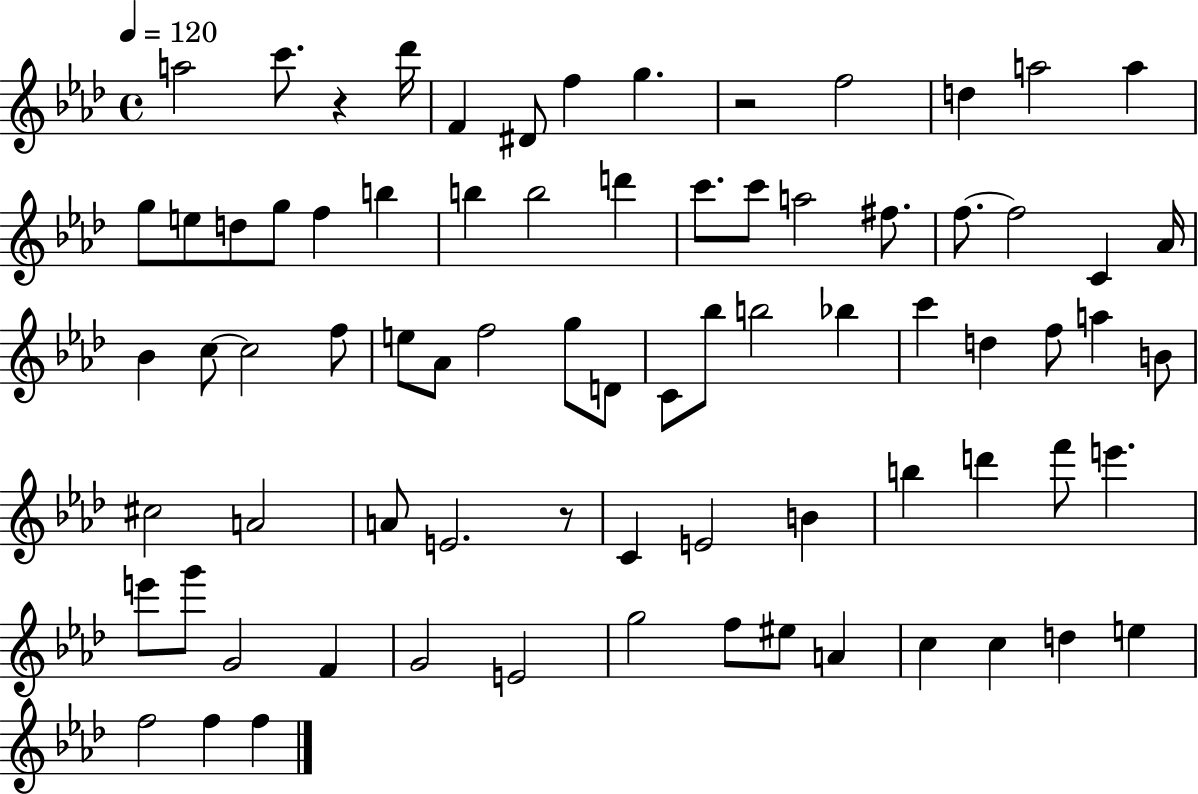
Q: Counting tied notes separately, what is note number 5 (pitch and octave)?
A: D#4